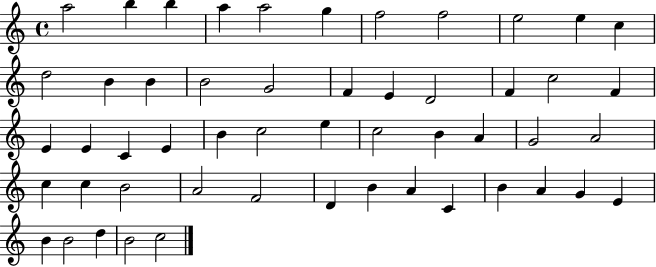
{
  \clef treble
  \time 4/4
  \defaultTimeSignature
  \key c \major
  a''2 b''4 b''4 | a''4 a''2 g''4 | f''2 f''2 | e''2 e''4 c''4 | \break d''2 b'4 b'4 | b'2 g'2 | f'4 e'4 d'2 | f'4 c''2 f'4 | \break e'4 e'4 c'4 e'4 | b'4 c''2 e''4 | c''2 b'4 a'4 | g'2 a'2 | \break c''4 c''4 b'2 | a'2 f'2 | d'4 b'4 a'4 c'4 | b'4 a'4 g'4 e'4 | \break b'4 b'2 d''4 | b'2 c''2 | \bar "|."
}